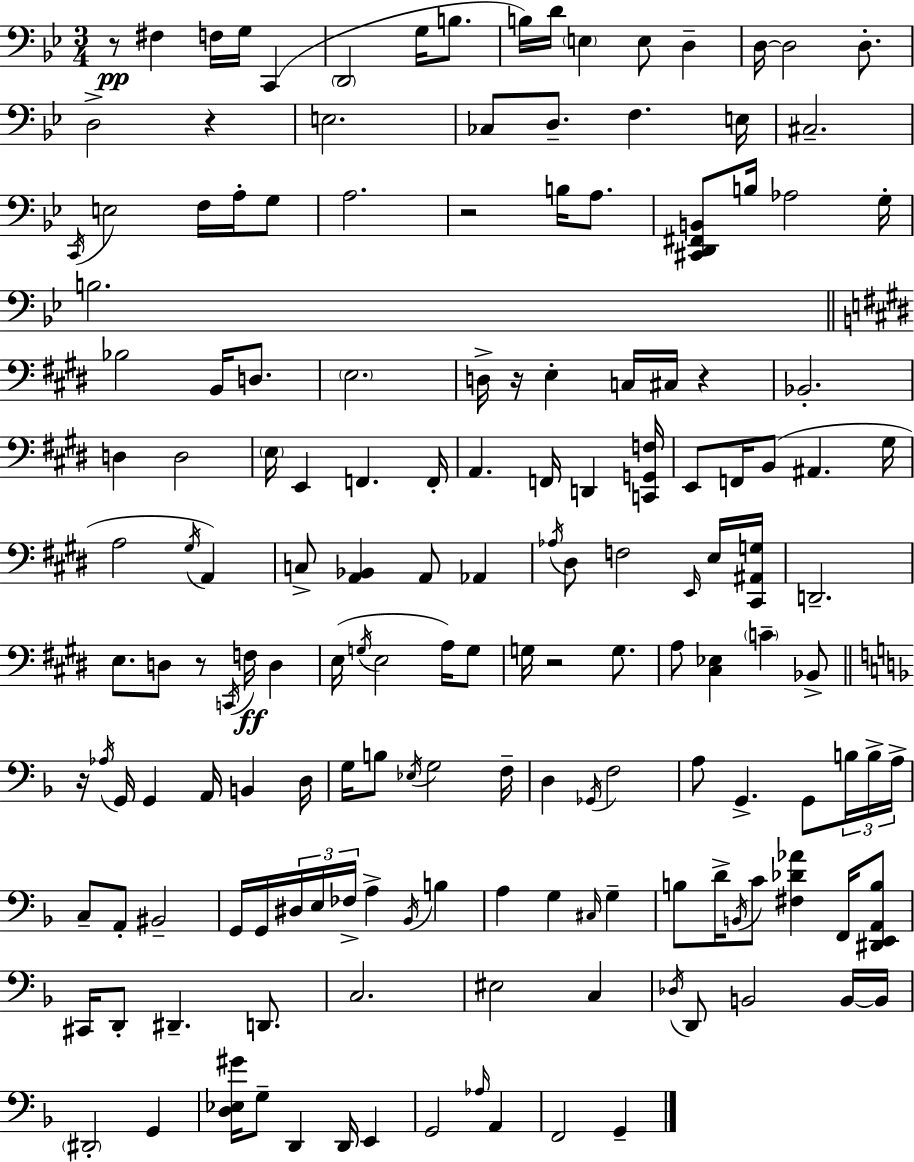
R/e F#3/q F3/s G3/s C2/q D2/h G3/s B3/e. B3/s D4/s E3/q E3/e D3/q D3/s D3/h D3/e. D3/h R/q E3/h. Cb3/e D3/e. F3/q. E3/s C#3/h. {C2/s} E3/h F3/s A3/s G3/e A3/h. R/h B3/s A3/e. [C#2,D2,F#2,B2]/e B3/s Ab3/h G3/s B3/h. Bb3/h B2/s D3/e. E3/h. D3/s R/s E3/q C3/s C#3/s R/q Bb2/h. D3/q D3/h E3/s E2/q F2/q. F2/s A2/q. F2/s D2/q [C2,G2,F3]/s E2/e F2/s B2/e A#2/q. G#3/s A3/h {G#3/s} A2/q C3/e [A2,Bb2]/q A2/e Ab2/q {Ab3/s} D#3/e F3/h {E2/s} E3/s [C#2,A#2,G3]/s D2/h. E3/e. D3/e R/e {C2/s} F3/s D3/q E3/s {G3/s} E3/h A3/s G3/e G3/s R/h G3/e. A3/e [C#3,Eb3]/q C4/q Bb2/e R/s {Ab3/s} G2/s G2/q A2/s B2/q D3/s G3/s B3/e {Eb3/s} G3/h F3/s D3/q {Gb2/s} F3/h A3/e G2/q. G2/e 3(B3/s B3/s A3/s) C3/e A2/e B#2/h G2/s G2/s 3(D#3/s E3/s Fb3/s) A3/q {Bb2/s} B3/q A3/q G3/q {C#3/s} G3/q B3/e D4/s {B2/s} C4/e [F#3,Db4,Ab4]/q F2/s [D#2,E2,A2,B3]/e C#2/s D2/e D#2/q. D2/e. C3/h. E#3/h C3/q {Db3/s} D2/e B2/h B2/s B2/s D#2/h G2/q [D3,Eb3,G#4]/s G3/e D2/q D2/s E2/q G2/h {Ab3/s} A2/q F2/h G2/q